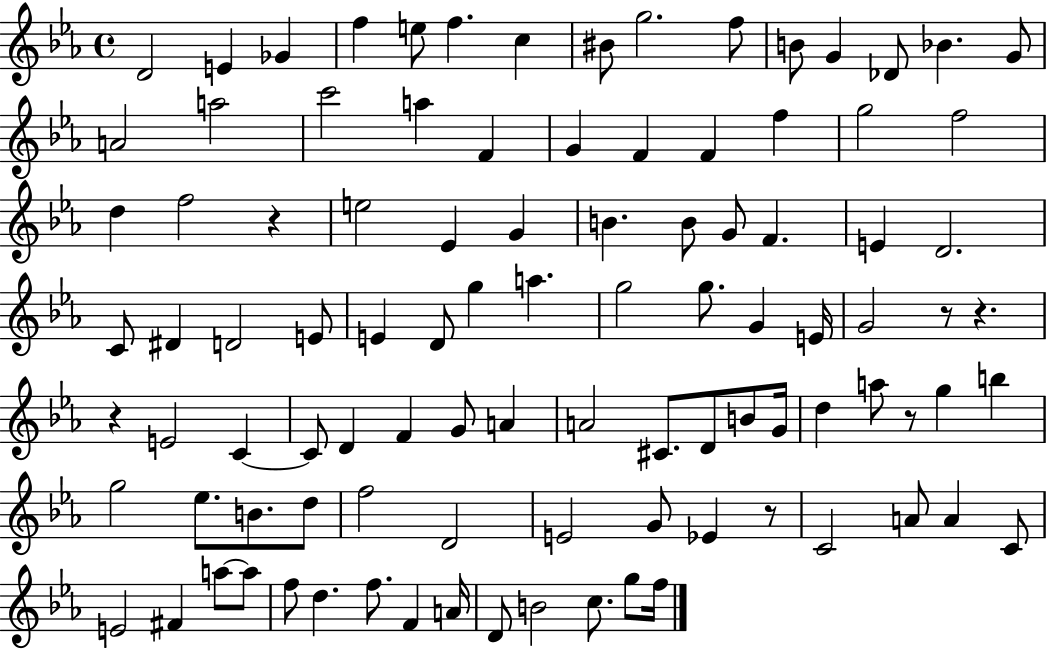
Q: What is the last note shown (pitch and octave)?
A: F5